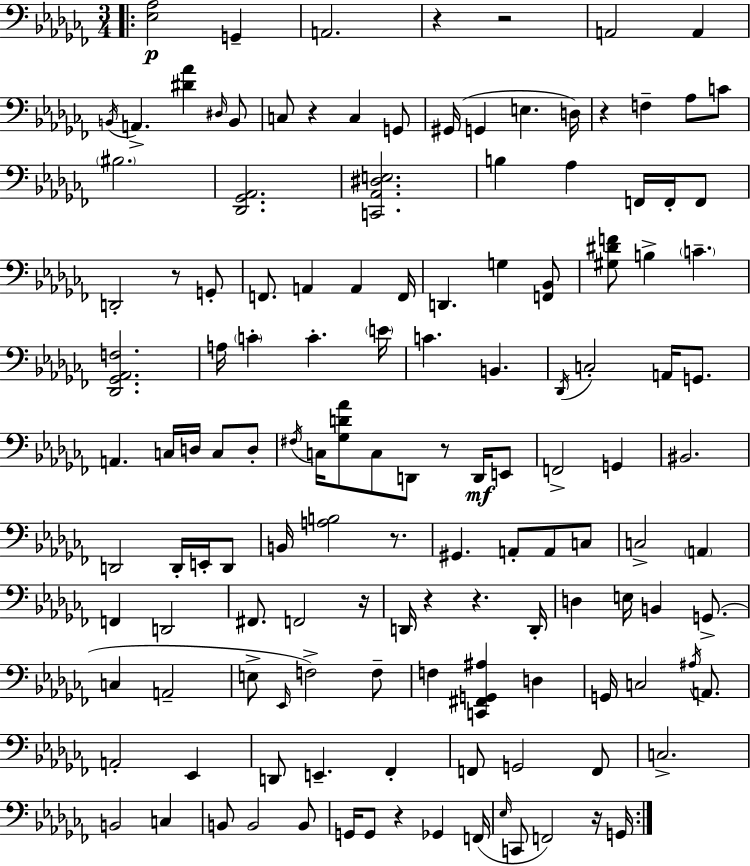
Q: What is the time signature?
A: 3/4